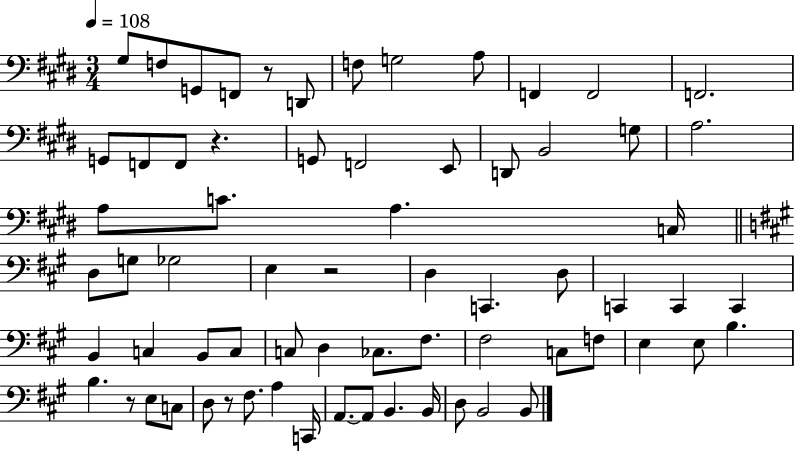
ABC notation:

X:1
T:
M:3/4
L:1/8
Q:1/4=108
K:E clef=bass
G, =F, =G,, =F,, z =D,, | =F, =G,4 A, | =F,,2 =F,,4 | =F,,6 |
=G,, =F,, =F,, z3 | =G,, =F,,4 E,, | =D,, B,,4 =G, | A,6 |
A, =C3/2 A,3 =C,/2 ||
K:A clef=bass
D, =G, _G,4 | E,2 z4 | D,2 =C,,3 D, | =C,,2 =C,,2 =C,,2 |
B,,2 =C,2 B,, =C, | =C, D,2 _C,3/2 F,3/2 | F,4 =C, =F, | E,2 E, B,3 |
B,3 z E, =C, | D, z F,3/2 A,2 =C,,/2 | A,,3/2- A,, B,,3 B,,/2 | D, B,,4 B,, |]